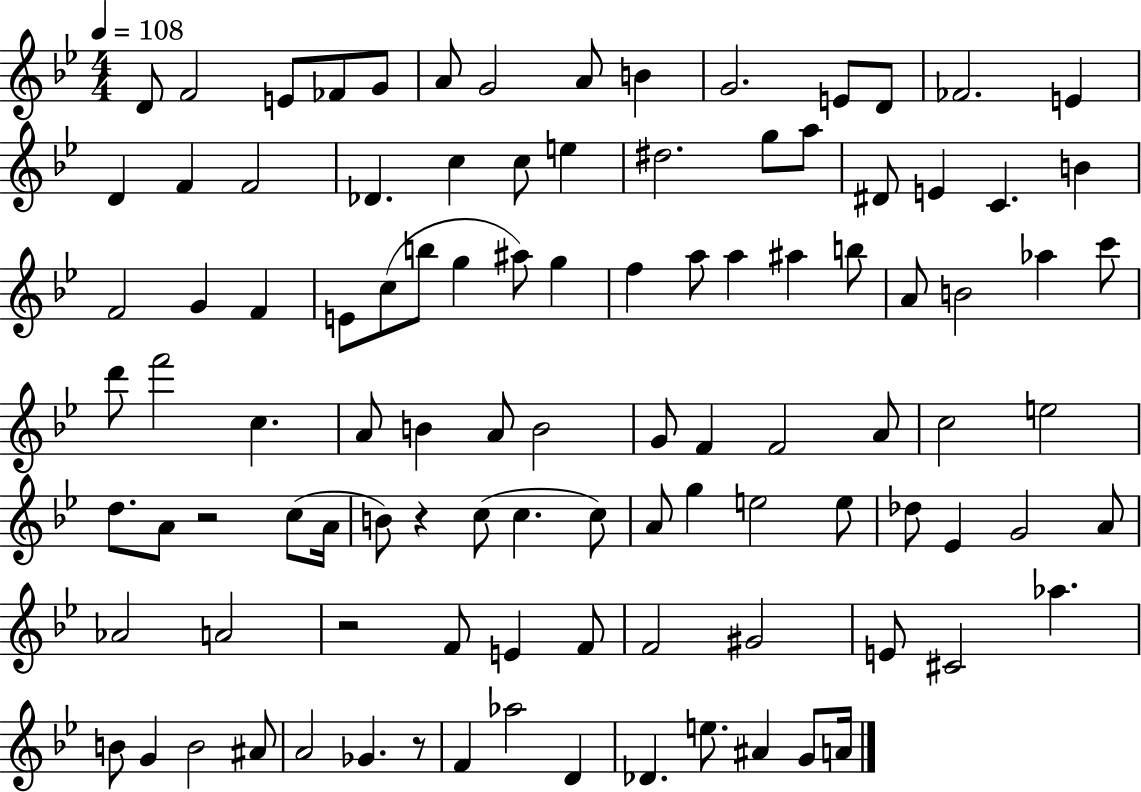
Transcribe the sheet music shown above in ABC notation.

X:1
T:
M:4/4
L:1/8
Q:1/4=108
K:Bb
D F4 =E _F G | A G4 A =B2 | G6 =E D | _F6 =E2 |
D2 F2 F4 | _D3 c2 c =e2 | ^d6 g a | ^D =E2 C3 =B2 |
F4 G2 F2 | =E (c =b g2 ^a) g2 | f2 a a2 ^a2 =b | A =B4 _a2 c' |
d' f'4 c3 | A =B2 A =B4 | G F2 F4 A | c4 =e4 |
d3/2 A z4 (c A/2 | =B) z2 (c c3 c) | A g2 =e4 =e | _d E2 G4 A |
_A4 =A4 | z4 F =E2 F | F4 ^G4 | =E ^C4 _a3 |
=B G2 =B4 ^A | A4 _G3 z | F2 _a4 D2 | _D3 =e3/2 ^A2 G =A/2 |]